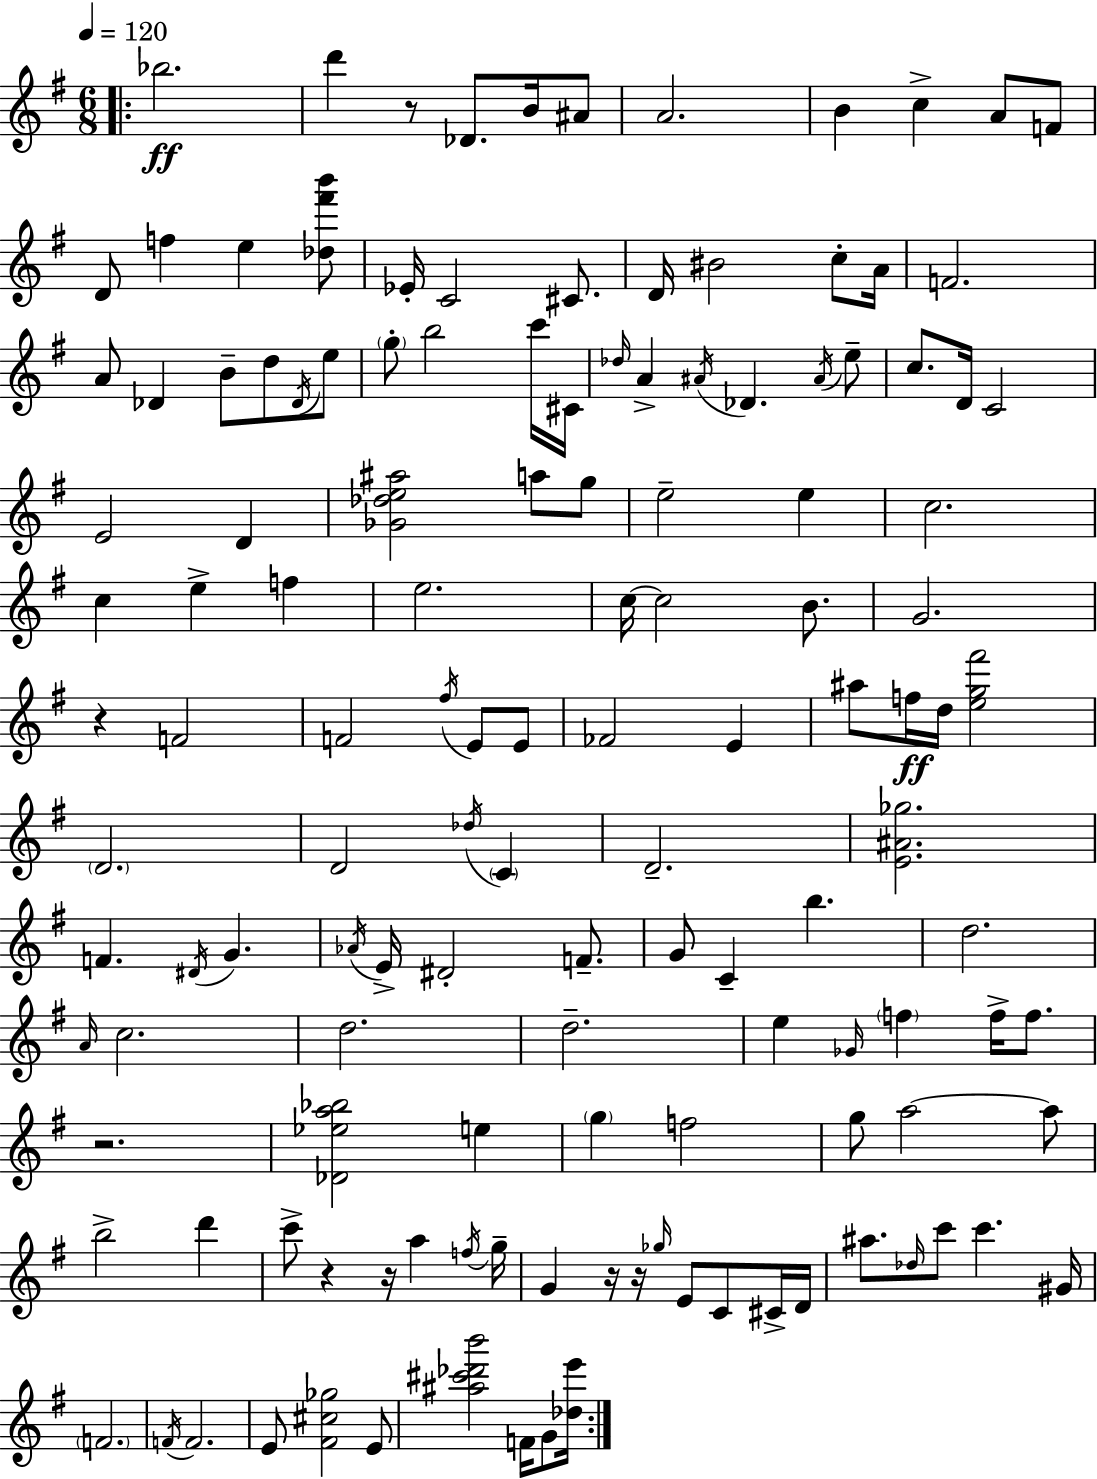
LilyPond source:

{
  \clef treble
  \numericTimeSignature
  \time 6/8
  \key e \minor
  \tempo 4 = 120
  \repeat volta 2 { \bar ".|:" bes''2.\ff | d'''4 r8 des'8. b'16 ais'8 | a'2. | b'4 c''4-> a'8 f'8 | \break d'8 f''4 e''4 <des'' fis''' b'''>8 | ees'16-. c'2 cis'8. | d'16 bis'2 c''8-. a'16 | f'2. | \break a'8 des'4 b'8-- d''8 \acciaccatura { des'16 } e''8 | \parenthesize g''8-. b''2 c'''16 cis'16 | \grace { des''16 } a'4-> \acciaccatura { ais'16 } des'4. \acciaccatura { ais'16 } e''8-- | c''8. d'16 c'2 | \break e'2 d'4 | <ges' des'' e'' ais''>2 a''8 g''8 | e''2-- e''4 | c''2. | \break c''4 e''4-> f''4 | e''2. | c''16~ c''2 b'8. | g'2. | \break r4 f'2 | f'2 \acciaccatura { fis''16 } e'8 e'8 | fes'2 e'4 | ais''8 f''16\ff d''16 <e'' g'' fis'''>2 | \break \parenthesize d'2. | d'2 \acciaccatura { des''16 } \parenthesize c'4 | d'2.-- | <e' ais' ges''>2. | \break f'4. \acciaccatura { dis'16 } g'4. | \acciaccatura { aes'16 } e'16-> dis'2-. f'8.-- | g'8 c'4-- b''4. | d''2. | \break \grace { a'16 } c''2. | d''2. | d''2.-- | e''4 \grace { ges'16 } \parenthesize f''4 f''16-> f''8. | \break r2. | <des' ees'' a'' bes''>2 e''4 | \parenthesize g''4 f''2 | g''8 a''2~ a''8 | \break b''2-> d'''4 | c'''8-> r4 r16 a''4 \acciaccatura { f''16 } g''16-- | g'4 r16 r16 \grace { ges''16 } e'8 c'8 cis'16-> d'16 | ais''8. \grace { des''16 } c'''8 c'''4. gis'16 | \break \parenthesize f'2. | \acciaccatura { f'16 } f'2. | e'8 <fis' cis'' ges''>2 e'8 | <ais'' cis''' des''' b'''>2 f'16 g'8 <des'' e'''>16 | \break }
}